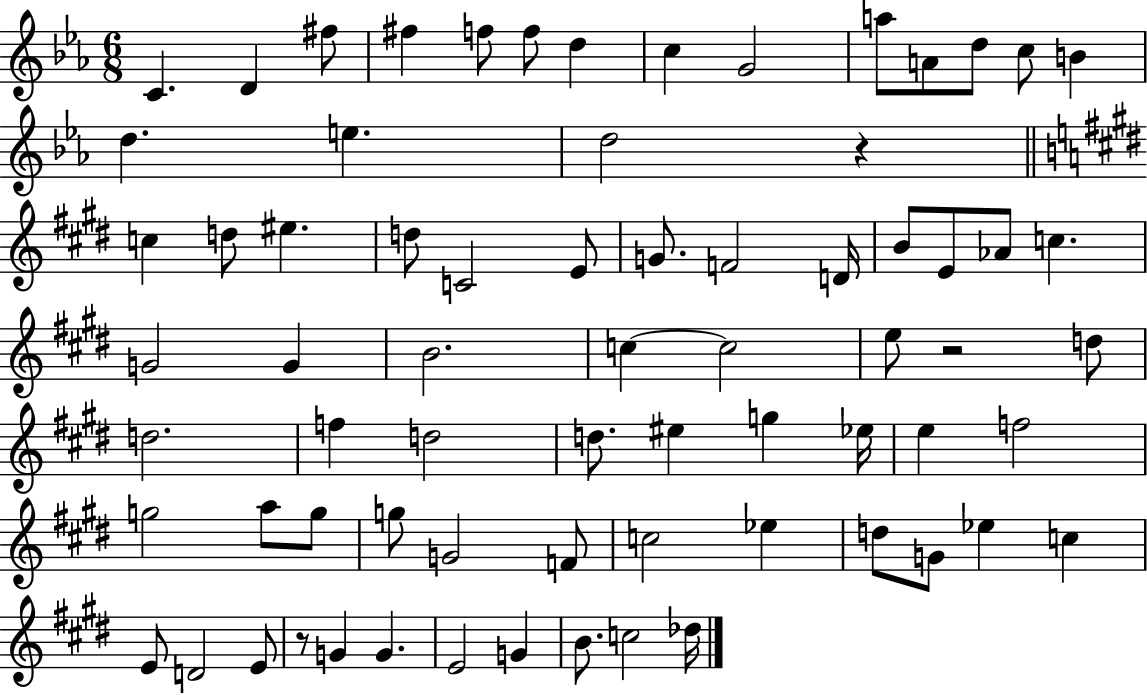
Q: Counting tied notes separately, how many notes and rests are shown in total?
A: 71